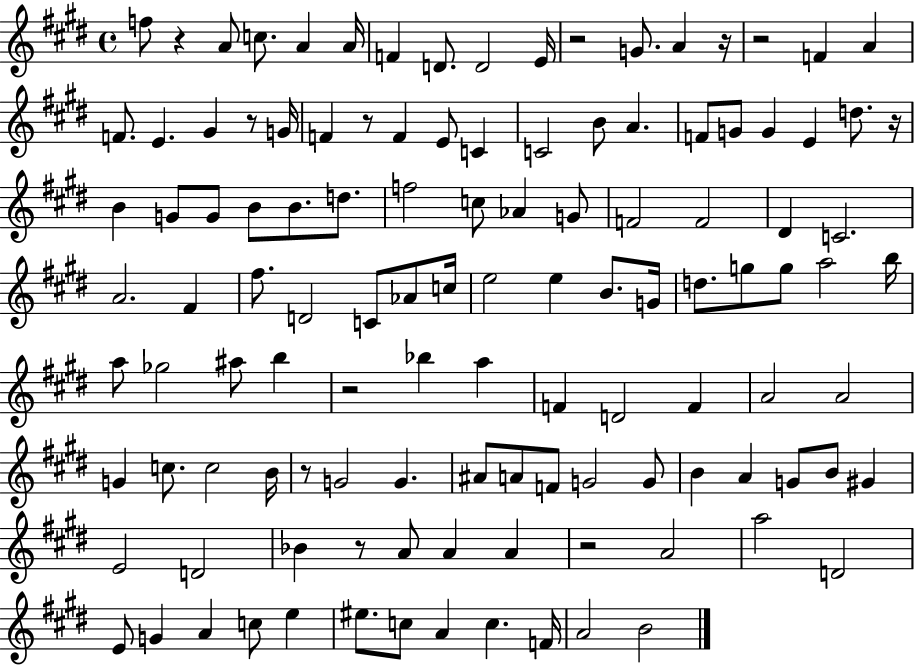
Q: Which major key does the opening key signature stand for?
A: E major